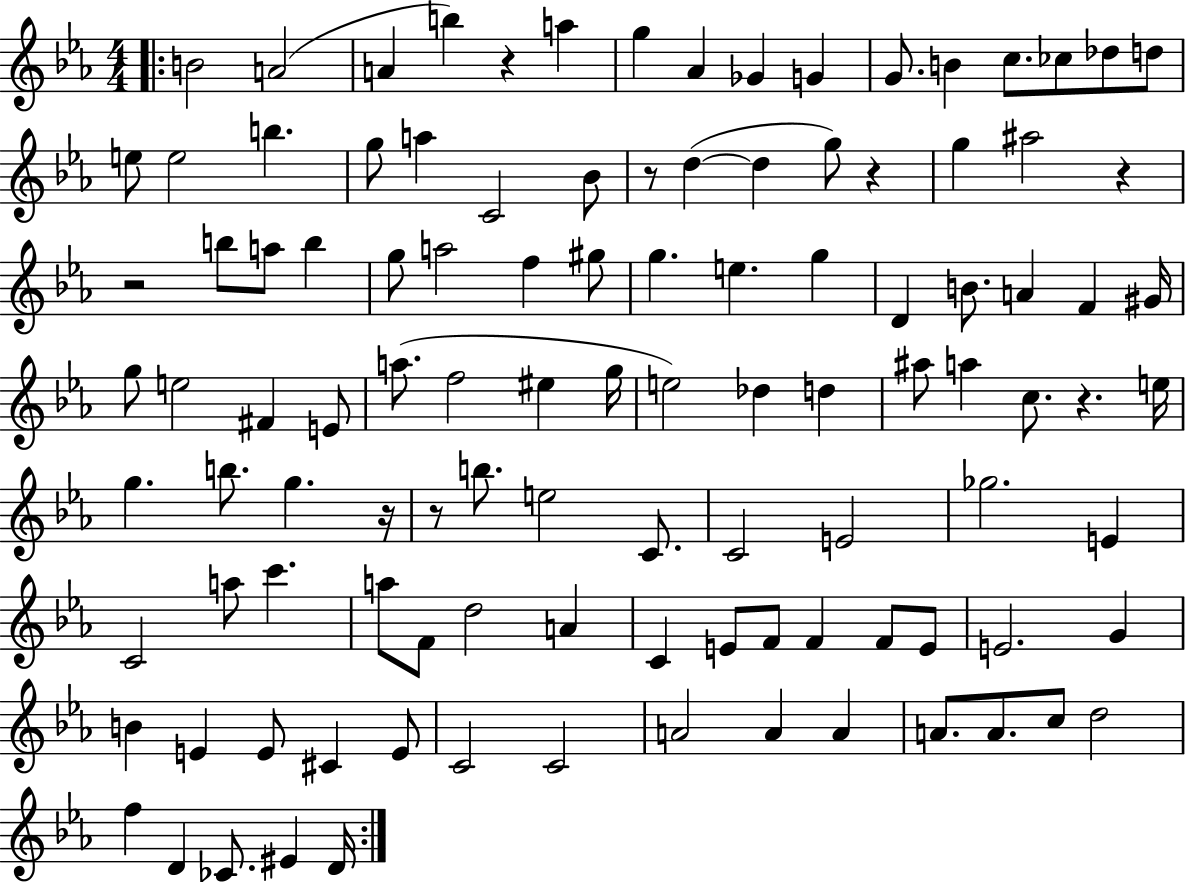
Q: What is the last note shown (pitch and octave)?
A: D4